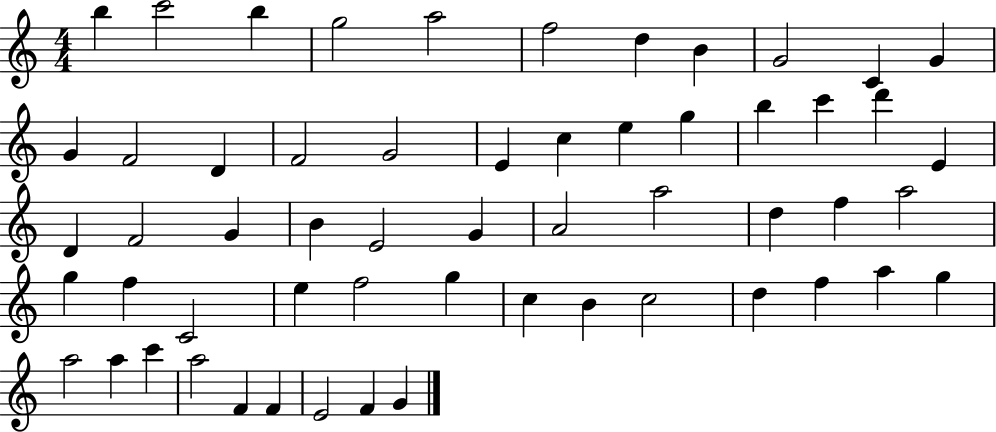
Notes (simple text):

B5/q C6/h B5/q G5/h A5/h F5/h D5/q B4/q G4/h C4/q G4/q G4/q F4/h D4/q F4/h G4/h E4/q C5/q E5/q G5/q B5/q C6/q D6/q E4/q D4/q F4/h G4/q B4/q E4/h G4/q A4/h A5/h D5/q F5/q A5/h G5/q F5/q C4/h E5/q F5/h G5/q C5/q B4/q C5/h D5/q F5/q A5/q G5/q A5/h A5/q C6/q A5/h F4/q F4/q E4/h F4/q G4/q